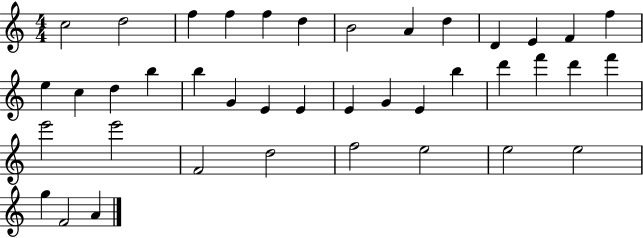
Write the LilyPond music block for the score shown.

{
  \clef treble
  \numericTimeSignature
  \time 4/4
  \key c \major
  c''2 d''2 | f''4 f''4 f''4 d''4 | b'2 a'4 d''4 | d'4 e'4 f'4 f''4 | \break e''4 c''4 d''4 b''4 | b''4 g'4 e'4 e'4 | e'4 g'4 e'4 b''4 | d'''4 f'''4 d'''4 f'''4 | \break e'''2 e'''2 | f'2 d''2 | f''2 e''2 | e''2 e''2 | \break g''4 f'2 a'4 | \bar "|."
}